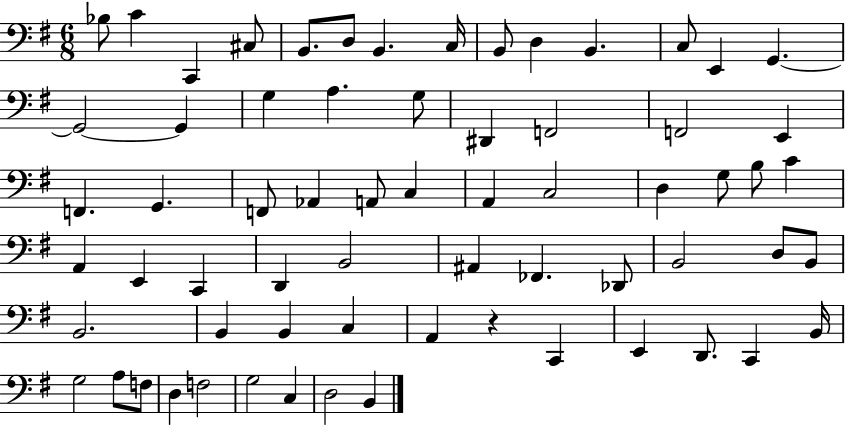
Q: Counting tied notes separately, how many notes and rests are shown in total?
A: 66